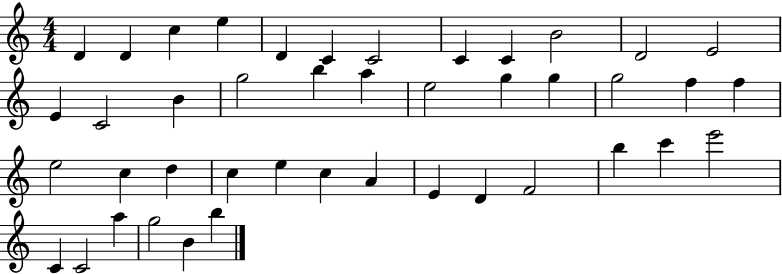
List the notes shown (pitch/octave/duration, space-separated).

D4/q D4/q C5/q E5/q D4/q C4/q C4/h C4/q C4/q B4/h D4/h E4/h E4/q C4/h B4/q G5/h B5/q A5/q E5/h G5/q G5/q G5/h F5/q F5/q E5/h C5/q D5/q C5/q E5/q C5/q A4/q E4/q D4/q F4/h B5/q C6/q E6/h C4/q C4/h A5/q G5/h B4/q B5/q